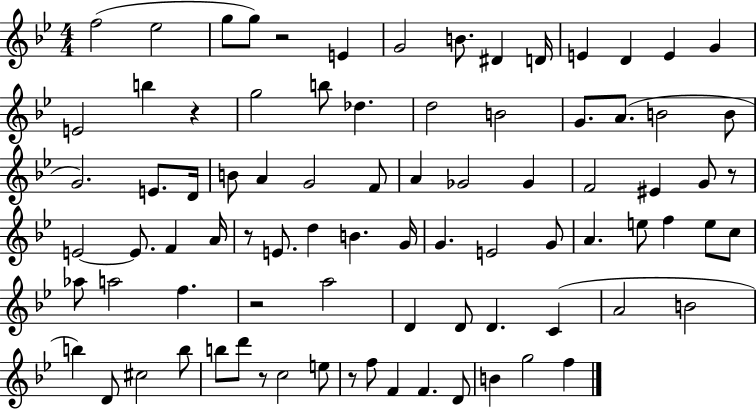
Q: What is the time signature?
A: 4/4